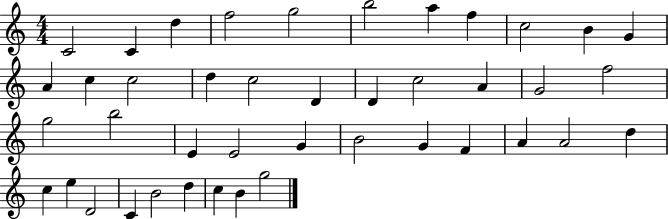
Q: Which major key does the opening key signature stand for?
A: C major